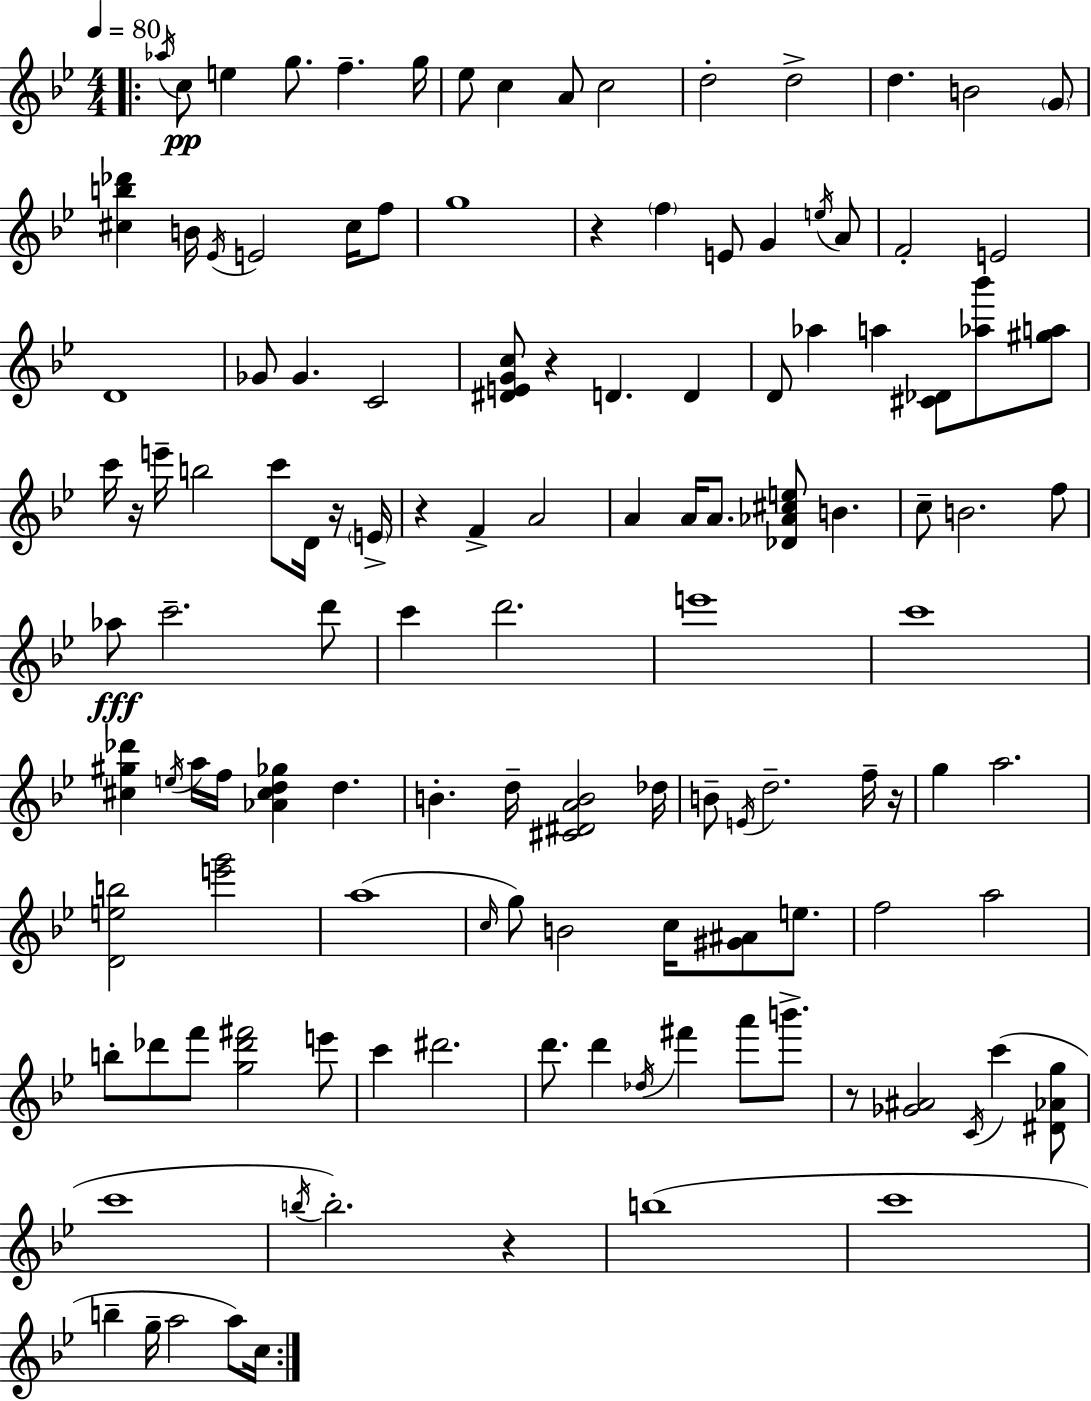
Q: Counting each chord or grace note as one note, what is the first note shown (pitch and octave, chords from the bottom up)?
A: Ab5